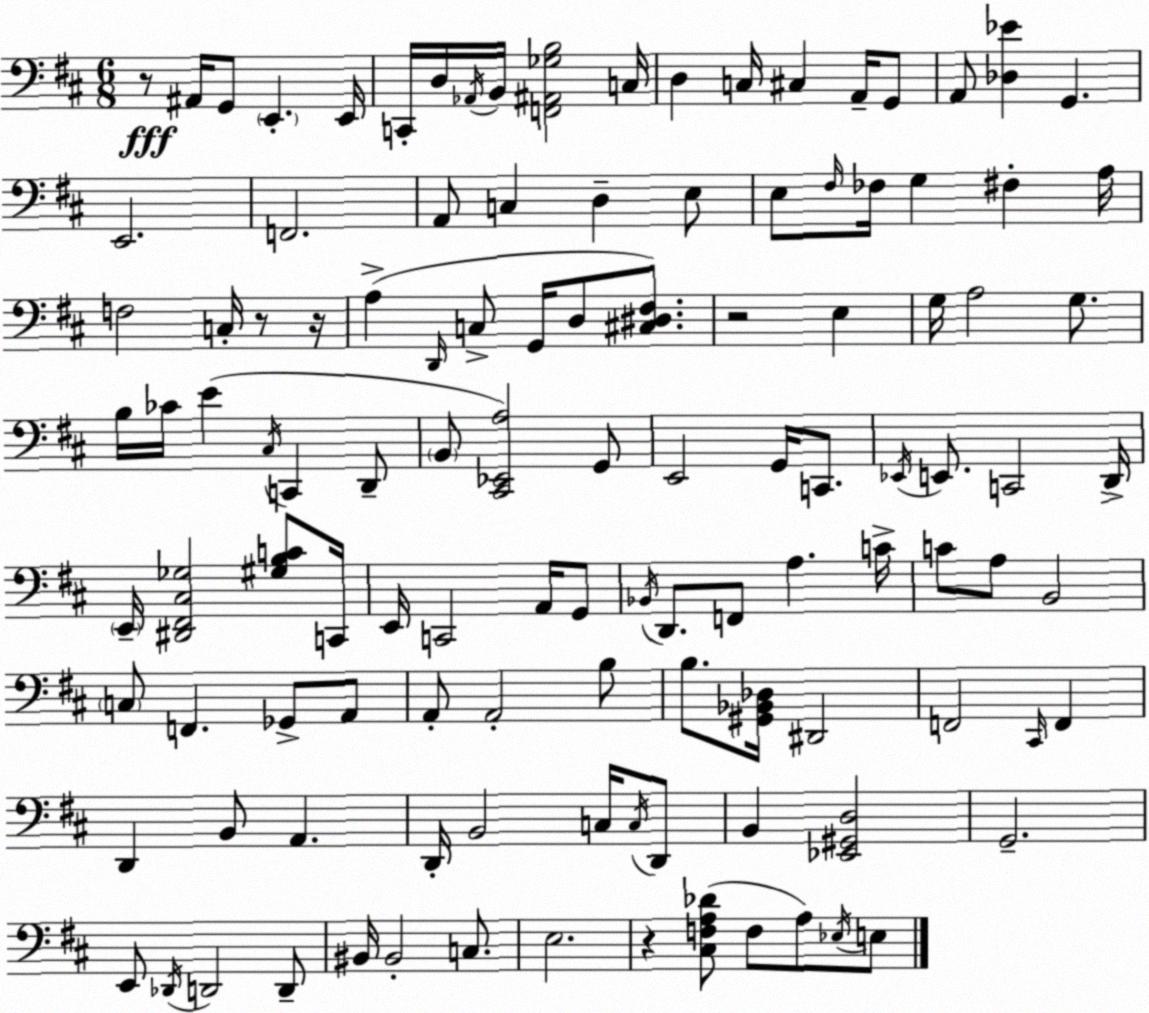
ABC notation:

X:1
T:
M:6/8
L:1/8
K:D clef=bass
!fff!z ^A,,/2 G,, .E,,3 E,,/2 | .=C,,/2 D,/2 {/_A,,/2} B,,/2 [=F,,^A,,_G,B,]4 =C,/2 | D,2 =C,/2 ^C,2 !tenuto!A,,/2 G,, | A,, [_D,_E]2 G,,3 |
E,,6 | =F,,6 | A,, =C,2 !tenuto!D,2 E, | E, {F,/2} _F,/2 G,2 .^F,2 A,/2 |
=F,4 .=C,/2 z z/2 | (!accent!A,2 {D,,/2} !accent!=C, G,,/2 D, [^C,^D,F,]3/2) | z4 E,2 | G,/2 A,4 G,3/2 |
B,/2 _C/2 (E2 {/^C,/2} =C,,2 !tenuto!D,, | B,, [C,,_E,,A,]4) G,, | E,,4 G,,/2 =C,,3/2 | {/_E,,/2} =E,,3/2 =C,,4 !accent!D,,/2 |
!tenuto!E,,/2 [^D,,F,,C,_G,]4 [^G,B,=C] =C,,/2 | E,,/2 =C,,4 A,,/2 G,, | {/_B,,/2} D,,3/2 =F,, A,3 !accent!=C/2 | =C A, B,,4 |
=C, =F,,3 !accent!_G,, A,, | .A,, .A,,4 B, | B,3/2 [^G,,_B,,_D,]/2 ^D,,4 | =F,,4 {C,,/2} =F,,2 |
D,,2 B,, A,,3 | .D,,/2 B,,4 =C,/2 {/=C,/2} D,, | B,,2 [_E,,^G,,D,]4 | !tenuto!G,,6 |
E,, {/_D,,/2} =D,,4 !tenuto!=D,, | ^B,,/2 .^B,,4 =C,3/2 | E,6 | z2 ([C,=F,A,_D] =F, A,) {/_E,/2} =E, |]